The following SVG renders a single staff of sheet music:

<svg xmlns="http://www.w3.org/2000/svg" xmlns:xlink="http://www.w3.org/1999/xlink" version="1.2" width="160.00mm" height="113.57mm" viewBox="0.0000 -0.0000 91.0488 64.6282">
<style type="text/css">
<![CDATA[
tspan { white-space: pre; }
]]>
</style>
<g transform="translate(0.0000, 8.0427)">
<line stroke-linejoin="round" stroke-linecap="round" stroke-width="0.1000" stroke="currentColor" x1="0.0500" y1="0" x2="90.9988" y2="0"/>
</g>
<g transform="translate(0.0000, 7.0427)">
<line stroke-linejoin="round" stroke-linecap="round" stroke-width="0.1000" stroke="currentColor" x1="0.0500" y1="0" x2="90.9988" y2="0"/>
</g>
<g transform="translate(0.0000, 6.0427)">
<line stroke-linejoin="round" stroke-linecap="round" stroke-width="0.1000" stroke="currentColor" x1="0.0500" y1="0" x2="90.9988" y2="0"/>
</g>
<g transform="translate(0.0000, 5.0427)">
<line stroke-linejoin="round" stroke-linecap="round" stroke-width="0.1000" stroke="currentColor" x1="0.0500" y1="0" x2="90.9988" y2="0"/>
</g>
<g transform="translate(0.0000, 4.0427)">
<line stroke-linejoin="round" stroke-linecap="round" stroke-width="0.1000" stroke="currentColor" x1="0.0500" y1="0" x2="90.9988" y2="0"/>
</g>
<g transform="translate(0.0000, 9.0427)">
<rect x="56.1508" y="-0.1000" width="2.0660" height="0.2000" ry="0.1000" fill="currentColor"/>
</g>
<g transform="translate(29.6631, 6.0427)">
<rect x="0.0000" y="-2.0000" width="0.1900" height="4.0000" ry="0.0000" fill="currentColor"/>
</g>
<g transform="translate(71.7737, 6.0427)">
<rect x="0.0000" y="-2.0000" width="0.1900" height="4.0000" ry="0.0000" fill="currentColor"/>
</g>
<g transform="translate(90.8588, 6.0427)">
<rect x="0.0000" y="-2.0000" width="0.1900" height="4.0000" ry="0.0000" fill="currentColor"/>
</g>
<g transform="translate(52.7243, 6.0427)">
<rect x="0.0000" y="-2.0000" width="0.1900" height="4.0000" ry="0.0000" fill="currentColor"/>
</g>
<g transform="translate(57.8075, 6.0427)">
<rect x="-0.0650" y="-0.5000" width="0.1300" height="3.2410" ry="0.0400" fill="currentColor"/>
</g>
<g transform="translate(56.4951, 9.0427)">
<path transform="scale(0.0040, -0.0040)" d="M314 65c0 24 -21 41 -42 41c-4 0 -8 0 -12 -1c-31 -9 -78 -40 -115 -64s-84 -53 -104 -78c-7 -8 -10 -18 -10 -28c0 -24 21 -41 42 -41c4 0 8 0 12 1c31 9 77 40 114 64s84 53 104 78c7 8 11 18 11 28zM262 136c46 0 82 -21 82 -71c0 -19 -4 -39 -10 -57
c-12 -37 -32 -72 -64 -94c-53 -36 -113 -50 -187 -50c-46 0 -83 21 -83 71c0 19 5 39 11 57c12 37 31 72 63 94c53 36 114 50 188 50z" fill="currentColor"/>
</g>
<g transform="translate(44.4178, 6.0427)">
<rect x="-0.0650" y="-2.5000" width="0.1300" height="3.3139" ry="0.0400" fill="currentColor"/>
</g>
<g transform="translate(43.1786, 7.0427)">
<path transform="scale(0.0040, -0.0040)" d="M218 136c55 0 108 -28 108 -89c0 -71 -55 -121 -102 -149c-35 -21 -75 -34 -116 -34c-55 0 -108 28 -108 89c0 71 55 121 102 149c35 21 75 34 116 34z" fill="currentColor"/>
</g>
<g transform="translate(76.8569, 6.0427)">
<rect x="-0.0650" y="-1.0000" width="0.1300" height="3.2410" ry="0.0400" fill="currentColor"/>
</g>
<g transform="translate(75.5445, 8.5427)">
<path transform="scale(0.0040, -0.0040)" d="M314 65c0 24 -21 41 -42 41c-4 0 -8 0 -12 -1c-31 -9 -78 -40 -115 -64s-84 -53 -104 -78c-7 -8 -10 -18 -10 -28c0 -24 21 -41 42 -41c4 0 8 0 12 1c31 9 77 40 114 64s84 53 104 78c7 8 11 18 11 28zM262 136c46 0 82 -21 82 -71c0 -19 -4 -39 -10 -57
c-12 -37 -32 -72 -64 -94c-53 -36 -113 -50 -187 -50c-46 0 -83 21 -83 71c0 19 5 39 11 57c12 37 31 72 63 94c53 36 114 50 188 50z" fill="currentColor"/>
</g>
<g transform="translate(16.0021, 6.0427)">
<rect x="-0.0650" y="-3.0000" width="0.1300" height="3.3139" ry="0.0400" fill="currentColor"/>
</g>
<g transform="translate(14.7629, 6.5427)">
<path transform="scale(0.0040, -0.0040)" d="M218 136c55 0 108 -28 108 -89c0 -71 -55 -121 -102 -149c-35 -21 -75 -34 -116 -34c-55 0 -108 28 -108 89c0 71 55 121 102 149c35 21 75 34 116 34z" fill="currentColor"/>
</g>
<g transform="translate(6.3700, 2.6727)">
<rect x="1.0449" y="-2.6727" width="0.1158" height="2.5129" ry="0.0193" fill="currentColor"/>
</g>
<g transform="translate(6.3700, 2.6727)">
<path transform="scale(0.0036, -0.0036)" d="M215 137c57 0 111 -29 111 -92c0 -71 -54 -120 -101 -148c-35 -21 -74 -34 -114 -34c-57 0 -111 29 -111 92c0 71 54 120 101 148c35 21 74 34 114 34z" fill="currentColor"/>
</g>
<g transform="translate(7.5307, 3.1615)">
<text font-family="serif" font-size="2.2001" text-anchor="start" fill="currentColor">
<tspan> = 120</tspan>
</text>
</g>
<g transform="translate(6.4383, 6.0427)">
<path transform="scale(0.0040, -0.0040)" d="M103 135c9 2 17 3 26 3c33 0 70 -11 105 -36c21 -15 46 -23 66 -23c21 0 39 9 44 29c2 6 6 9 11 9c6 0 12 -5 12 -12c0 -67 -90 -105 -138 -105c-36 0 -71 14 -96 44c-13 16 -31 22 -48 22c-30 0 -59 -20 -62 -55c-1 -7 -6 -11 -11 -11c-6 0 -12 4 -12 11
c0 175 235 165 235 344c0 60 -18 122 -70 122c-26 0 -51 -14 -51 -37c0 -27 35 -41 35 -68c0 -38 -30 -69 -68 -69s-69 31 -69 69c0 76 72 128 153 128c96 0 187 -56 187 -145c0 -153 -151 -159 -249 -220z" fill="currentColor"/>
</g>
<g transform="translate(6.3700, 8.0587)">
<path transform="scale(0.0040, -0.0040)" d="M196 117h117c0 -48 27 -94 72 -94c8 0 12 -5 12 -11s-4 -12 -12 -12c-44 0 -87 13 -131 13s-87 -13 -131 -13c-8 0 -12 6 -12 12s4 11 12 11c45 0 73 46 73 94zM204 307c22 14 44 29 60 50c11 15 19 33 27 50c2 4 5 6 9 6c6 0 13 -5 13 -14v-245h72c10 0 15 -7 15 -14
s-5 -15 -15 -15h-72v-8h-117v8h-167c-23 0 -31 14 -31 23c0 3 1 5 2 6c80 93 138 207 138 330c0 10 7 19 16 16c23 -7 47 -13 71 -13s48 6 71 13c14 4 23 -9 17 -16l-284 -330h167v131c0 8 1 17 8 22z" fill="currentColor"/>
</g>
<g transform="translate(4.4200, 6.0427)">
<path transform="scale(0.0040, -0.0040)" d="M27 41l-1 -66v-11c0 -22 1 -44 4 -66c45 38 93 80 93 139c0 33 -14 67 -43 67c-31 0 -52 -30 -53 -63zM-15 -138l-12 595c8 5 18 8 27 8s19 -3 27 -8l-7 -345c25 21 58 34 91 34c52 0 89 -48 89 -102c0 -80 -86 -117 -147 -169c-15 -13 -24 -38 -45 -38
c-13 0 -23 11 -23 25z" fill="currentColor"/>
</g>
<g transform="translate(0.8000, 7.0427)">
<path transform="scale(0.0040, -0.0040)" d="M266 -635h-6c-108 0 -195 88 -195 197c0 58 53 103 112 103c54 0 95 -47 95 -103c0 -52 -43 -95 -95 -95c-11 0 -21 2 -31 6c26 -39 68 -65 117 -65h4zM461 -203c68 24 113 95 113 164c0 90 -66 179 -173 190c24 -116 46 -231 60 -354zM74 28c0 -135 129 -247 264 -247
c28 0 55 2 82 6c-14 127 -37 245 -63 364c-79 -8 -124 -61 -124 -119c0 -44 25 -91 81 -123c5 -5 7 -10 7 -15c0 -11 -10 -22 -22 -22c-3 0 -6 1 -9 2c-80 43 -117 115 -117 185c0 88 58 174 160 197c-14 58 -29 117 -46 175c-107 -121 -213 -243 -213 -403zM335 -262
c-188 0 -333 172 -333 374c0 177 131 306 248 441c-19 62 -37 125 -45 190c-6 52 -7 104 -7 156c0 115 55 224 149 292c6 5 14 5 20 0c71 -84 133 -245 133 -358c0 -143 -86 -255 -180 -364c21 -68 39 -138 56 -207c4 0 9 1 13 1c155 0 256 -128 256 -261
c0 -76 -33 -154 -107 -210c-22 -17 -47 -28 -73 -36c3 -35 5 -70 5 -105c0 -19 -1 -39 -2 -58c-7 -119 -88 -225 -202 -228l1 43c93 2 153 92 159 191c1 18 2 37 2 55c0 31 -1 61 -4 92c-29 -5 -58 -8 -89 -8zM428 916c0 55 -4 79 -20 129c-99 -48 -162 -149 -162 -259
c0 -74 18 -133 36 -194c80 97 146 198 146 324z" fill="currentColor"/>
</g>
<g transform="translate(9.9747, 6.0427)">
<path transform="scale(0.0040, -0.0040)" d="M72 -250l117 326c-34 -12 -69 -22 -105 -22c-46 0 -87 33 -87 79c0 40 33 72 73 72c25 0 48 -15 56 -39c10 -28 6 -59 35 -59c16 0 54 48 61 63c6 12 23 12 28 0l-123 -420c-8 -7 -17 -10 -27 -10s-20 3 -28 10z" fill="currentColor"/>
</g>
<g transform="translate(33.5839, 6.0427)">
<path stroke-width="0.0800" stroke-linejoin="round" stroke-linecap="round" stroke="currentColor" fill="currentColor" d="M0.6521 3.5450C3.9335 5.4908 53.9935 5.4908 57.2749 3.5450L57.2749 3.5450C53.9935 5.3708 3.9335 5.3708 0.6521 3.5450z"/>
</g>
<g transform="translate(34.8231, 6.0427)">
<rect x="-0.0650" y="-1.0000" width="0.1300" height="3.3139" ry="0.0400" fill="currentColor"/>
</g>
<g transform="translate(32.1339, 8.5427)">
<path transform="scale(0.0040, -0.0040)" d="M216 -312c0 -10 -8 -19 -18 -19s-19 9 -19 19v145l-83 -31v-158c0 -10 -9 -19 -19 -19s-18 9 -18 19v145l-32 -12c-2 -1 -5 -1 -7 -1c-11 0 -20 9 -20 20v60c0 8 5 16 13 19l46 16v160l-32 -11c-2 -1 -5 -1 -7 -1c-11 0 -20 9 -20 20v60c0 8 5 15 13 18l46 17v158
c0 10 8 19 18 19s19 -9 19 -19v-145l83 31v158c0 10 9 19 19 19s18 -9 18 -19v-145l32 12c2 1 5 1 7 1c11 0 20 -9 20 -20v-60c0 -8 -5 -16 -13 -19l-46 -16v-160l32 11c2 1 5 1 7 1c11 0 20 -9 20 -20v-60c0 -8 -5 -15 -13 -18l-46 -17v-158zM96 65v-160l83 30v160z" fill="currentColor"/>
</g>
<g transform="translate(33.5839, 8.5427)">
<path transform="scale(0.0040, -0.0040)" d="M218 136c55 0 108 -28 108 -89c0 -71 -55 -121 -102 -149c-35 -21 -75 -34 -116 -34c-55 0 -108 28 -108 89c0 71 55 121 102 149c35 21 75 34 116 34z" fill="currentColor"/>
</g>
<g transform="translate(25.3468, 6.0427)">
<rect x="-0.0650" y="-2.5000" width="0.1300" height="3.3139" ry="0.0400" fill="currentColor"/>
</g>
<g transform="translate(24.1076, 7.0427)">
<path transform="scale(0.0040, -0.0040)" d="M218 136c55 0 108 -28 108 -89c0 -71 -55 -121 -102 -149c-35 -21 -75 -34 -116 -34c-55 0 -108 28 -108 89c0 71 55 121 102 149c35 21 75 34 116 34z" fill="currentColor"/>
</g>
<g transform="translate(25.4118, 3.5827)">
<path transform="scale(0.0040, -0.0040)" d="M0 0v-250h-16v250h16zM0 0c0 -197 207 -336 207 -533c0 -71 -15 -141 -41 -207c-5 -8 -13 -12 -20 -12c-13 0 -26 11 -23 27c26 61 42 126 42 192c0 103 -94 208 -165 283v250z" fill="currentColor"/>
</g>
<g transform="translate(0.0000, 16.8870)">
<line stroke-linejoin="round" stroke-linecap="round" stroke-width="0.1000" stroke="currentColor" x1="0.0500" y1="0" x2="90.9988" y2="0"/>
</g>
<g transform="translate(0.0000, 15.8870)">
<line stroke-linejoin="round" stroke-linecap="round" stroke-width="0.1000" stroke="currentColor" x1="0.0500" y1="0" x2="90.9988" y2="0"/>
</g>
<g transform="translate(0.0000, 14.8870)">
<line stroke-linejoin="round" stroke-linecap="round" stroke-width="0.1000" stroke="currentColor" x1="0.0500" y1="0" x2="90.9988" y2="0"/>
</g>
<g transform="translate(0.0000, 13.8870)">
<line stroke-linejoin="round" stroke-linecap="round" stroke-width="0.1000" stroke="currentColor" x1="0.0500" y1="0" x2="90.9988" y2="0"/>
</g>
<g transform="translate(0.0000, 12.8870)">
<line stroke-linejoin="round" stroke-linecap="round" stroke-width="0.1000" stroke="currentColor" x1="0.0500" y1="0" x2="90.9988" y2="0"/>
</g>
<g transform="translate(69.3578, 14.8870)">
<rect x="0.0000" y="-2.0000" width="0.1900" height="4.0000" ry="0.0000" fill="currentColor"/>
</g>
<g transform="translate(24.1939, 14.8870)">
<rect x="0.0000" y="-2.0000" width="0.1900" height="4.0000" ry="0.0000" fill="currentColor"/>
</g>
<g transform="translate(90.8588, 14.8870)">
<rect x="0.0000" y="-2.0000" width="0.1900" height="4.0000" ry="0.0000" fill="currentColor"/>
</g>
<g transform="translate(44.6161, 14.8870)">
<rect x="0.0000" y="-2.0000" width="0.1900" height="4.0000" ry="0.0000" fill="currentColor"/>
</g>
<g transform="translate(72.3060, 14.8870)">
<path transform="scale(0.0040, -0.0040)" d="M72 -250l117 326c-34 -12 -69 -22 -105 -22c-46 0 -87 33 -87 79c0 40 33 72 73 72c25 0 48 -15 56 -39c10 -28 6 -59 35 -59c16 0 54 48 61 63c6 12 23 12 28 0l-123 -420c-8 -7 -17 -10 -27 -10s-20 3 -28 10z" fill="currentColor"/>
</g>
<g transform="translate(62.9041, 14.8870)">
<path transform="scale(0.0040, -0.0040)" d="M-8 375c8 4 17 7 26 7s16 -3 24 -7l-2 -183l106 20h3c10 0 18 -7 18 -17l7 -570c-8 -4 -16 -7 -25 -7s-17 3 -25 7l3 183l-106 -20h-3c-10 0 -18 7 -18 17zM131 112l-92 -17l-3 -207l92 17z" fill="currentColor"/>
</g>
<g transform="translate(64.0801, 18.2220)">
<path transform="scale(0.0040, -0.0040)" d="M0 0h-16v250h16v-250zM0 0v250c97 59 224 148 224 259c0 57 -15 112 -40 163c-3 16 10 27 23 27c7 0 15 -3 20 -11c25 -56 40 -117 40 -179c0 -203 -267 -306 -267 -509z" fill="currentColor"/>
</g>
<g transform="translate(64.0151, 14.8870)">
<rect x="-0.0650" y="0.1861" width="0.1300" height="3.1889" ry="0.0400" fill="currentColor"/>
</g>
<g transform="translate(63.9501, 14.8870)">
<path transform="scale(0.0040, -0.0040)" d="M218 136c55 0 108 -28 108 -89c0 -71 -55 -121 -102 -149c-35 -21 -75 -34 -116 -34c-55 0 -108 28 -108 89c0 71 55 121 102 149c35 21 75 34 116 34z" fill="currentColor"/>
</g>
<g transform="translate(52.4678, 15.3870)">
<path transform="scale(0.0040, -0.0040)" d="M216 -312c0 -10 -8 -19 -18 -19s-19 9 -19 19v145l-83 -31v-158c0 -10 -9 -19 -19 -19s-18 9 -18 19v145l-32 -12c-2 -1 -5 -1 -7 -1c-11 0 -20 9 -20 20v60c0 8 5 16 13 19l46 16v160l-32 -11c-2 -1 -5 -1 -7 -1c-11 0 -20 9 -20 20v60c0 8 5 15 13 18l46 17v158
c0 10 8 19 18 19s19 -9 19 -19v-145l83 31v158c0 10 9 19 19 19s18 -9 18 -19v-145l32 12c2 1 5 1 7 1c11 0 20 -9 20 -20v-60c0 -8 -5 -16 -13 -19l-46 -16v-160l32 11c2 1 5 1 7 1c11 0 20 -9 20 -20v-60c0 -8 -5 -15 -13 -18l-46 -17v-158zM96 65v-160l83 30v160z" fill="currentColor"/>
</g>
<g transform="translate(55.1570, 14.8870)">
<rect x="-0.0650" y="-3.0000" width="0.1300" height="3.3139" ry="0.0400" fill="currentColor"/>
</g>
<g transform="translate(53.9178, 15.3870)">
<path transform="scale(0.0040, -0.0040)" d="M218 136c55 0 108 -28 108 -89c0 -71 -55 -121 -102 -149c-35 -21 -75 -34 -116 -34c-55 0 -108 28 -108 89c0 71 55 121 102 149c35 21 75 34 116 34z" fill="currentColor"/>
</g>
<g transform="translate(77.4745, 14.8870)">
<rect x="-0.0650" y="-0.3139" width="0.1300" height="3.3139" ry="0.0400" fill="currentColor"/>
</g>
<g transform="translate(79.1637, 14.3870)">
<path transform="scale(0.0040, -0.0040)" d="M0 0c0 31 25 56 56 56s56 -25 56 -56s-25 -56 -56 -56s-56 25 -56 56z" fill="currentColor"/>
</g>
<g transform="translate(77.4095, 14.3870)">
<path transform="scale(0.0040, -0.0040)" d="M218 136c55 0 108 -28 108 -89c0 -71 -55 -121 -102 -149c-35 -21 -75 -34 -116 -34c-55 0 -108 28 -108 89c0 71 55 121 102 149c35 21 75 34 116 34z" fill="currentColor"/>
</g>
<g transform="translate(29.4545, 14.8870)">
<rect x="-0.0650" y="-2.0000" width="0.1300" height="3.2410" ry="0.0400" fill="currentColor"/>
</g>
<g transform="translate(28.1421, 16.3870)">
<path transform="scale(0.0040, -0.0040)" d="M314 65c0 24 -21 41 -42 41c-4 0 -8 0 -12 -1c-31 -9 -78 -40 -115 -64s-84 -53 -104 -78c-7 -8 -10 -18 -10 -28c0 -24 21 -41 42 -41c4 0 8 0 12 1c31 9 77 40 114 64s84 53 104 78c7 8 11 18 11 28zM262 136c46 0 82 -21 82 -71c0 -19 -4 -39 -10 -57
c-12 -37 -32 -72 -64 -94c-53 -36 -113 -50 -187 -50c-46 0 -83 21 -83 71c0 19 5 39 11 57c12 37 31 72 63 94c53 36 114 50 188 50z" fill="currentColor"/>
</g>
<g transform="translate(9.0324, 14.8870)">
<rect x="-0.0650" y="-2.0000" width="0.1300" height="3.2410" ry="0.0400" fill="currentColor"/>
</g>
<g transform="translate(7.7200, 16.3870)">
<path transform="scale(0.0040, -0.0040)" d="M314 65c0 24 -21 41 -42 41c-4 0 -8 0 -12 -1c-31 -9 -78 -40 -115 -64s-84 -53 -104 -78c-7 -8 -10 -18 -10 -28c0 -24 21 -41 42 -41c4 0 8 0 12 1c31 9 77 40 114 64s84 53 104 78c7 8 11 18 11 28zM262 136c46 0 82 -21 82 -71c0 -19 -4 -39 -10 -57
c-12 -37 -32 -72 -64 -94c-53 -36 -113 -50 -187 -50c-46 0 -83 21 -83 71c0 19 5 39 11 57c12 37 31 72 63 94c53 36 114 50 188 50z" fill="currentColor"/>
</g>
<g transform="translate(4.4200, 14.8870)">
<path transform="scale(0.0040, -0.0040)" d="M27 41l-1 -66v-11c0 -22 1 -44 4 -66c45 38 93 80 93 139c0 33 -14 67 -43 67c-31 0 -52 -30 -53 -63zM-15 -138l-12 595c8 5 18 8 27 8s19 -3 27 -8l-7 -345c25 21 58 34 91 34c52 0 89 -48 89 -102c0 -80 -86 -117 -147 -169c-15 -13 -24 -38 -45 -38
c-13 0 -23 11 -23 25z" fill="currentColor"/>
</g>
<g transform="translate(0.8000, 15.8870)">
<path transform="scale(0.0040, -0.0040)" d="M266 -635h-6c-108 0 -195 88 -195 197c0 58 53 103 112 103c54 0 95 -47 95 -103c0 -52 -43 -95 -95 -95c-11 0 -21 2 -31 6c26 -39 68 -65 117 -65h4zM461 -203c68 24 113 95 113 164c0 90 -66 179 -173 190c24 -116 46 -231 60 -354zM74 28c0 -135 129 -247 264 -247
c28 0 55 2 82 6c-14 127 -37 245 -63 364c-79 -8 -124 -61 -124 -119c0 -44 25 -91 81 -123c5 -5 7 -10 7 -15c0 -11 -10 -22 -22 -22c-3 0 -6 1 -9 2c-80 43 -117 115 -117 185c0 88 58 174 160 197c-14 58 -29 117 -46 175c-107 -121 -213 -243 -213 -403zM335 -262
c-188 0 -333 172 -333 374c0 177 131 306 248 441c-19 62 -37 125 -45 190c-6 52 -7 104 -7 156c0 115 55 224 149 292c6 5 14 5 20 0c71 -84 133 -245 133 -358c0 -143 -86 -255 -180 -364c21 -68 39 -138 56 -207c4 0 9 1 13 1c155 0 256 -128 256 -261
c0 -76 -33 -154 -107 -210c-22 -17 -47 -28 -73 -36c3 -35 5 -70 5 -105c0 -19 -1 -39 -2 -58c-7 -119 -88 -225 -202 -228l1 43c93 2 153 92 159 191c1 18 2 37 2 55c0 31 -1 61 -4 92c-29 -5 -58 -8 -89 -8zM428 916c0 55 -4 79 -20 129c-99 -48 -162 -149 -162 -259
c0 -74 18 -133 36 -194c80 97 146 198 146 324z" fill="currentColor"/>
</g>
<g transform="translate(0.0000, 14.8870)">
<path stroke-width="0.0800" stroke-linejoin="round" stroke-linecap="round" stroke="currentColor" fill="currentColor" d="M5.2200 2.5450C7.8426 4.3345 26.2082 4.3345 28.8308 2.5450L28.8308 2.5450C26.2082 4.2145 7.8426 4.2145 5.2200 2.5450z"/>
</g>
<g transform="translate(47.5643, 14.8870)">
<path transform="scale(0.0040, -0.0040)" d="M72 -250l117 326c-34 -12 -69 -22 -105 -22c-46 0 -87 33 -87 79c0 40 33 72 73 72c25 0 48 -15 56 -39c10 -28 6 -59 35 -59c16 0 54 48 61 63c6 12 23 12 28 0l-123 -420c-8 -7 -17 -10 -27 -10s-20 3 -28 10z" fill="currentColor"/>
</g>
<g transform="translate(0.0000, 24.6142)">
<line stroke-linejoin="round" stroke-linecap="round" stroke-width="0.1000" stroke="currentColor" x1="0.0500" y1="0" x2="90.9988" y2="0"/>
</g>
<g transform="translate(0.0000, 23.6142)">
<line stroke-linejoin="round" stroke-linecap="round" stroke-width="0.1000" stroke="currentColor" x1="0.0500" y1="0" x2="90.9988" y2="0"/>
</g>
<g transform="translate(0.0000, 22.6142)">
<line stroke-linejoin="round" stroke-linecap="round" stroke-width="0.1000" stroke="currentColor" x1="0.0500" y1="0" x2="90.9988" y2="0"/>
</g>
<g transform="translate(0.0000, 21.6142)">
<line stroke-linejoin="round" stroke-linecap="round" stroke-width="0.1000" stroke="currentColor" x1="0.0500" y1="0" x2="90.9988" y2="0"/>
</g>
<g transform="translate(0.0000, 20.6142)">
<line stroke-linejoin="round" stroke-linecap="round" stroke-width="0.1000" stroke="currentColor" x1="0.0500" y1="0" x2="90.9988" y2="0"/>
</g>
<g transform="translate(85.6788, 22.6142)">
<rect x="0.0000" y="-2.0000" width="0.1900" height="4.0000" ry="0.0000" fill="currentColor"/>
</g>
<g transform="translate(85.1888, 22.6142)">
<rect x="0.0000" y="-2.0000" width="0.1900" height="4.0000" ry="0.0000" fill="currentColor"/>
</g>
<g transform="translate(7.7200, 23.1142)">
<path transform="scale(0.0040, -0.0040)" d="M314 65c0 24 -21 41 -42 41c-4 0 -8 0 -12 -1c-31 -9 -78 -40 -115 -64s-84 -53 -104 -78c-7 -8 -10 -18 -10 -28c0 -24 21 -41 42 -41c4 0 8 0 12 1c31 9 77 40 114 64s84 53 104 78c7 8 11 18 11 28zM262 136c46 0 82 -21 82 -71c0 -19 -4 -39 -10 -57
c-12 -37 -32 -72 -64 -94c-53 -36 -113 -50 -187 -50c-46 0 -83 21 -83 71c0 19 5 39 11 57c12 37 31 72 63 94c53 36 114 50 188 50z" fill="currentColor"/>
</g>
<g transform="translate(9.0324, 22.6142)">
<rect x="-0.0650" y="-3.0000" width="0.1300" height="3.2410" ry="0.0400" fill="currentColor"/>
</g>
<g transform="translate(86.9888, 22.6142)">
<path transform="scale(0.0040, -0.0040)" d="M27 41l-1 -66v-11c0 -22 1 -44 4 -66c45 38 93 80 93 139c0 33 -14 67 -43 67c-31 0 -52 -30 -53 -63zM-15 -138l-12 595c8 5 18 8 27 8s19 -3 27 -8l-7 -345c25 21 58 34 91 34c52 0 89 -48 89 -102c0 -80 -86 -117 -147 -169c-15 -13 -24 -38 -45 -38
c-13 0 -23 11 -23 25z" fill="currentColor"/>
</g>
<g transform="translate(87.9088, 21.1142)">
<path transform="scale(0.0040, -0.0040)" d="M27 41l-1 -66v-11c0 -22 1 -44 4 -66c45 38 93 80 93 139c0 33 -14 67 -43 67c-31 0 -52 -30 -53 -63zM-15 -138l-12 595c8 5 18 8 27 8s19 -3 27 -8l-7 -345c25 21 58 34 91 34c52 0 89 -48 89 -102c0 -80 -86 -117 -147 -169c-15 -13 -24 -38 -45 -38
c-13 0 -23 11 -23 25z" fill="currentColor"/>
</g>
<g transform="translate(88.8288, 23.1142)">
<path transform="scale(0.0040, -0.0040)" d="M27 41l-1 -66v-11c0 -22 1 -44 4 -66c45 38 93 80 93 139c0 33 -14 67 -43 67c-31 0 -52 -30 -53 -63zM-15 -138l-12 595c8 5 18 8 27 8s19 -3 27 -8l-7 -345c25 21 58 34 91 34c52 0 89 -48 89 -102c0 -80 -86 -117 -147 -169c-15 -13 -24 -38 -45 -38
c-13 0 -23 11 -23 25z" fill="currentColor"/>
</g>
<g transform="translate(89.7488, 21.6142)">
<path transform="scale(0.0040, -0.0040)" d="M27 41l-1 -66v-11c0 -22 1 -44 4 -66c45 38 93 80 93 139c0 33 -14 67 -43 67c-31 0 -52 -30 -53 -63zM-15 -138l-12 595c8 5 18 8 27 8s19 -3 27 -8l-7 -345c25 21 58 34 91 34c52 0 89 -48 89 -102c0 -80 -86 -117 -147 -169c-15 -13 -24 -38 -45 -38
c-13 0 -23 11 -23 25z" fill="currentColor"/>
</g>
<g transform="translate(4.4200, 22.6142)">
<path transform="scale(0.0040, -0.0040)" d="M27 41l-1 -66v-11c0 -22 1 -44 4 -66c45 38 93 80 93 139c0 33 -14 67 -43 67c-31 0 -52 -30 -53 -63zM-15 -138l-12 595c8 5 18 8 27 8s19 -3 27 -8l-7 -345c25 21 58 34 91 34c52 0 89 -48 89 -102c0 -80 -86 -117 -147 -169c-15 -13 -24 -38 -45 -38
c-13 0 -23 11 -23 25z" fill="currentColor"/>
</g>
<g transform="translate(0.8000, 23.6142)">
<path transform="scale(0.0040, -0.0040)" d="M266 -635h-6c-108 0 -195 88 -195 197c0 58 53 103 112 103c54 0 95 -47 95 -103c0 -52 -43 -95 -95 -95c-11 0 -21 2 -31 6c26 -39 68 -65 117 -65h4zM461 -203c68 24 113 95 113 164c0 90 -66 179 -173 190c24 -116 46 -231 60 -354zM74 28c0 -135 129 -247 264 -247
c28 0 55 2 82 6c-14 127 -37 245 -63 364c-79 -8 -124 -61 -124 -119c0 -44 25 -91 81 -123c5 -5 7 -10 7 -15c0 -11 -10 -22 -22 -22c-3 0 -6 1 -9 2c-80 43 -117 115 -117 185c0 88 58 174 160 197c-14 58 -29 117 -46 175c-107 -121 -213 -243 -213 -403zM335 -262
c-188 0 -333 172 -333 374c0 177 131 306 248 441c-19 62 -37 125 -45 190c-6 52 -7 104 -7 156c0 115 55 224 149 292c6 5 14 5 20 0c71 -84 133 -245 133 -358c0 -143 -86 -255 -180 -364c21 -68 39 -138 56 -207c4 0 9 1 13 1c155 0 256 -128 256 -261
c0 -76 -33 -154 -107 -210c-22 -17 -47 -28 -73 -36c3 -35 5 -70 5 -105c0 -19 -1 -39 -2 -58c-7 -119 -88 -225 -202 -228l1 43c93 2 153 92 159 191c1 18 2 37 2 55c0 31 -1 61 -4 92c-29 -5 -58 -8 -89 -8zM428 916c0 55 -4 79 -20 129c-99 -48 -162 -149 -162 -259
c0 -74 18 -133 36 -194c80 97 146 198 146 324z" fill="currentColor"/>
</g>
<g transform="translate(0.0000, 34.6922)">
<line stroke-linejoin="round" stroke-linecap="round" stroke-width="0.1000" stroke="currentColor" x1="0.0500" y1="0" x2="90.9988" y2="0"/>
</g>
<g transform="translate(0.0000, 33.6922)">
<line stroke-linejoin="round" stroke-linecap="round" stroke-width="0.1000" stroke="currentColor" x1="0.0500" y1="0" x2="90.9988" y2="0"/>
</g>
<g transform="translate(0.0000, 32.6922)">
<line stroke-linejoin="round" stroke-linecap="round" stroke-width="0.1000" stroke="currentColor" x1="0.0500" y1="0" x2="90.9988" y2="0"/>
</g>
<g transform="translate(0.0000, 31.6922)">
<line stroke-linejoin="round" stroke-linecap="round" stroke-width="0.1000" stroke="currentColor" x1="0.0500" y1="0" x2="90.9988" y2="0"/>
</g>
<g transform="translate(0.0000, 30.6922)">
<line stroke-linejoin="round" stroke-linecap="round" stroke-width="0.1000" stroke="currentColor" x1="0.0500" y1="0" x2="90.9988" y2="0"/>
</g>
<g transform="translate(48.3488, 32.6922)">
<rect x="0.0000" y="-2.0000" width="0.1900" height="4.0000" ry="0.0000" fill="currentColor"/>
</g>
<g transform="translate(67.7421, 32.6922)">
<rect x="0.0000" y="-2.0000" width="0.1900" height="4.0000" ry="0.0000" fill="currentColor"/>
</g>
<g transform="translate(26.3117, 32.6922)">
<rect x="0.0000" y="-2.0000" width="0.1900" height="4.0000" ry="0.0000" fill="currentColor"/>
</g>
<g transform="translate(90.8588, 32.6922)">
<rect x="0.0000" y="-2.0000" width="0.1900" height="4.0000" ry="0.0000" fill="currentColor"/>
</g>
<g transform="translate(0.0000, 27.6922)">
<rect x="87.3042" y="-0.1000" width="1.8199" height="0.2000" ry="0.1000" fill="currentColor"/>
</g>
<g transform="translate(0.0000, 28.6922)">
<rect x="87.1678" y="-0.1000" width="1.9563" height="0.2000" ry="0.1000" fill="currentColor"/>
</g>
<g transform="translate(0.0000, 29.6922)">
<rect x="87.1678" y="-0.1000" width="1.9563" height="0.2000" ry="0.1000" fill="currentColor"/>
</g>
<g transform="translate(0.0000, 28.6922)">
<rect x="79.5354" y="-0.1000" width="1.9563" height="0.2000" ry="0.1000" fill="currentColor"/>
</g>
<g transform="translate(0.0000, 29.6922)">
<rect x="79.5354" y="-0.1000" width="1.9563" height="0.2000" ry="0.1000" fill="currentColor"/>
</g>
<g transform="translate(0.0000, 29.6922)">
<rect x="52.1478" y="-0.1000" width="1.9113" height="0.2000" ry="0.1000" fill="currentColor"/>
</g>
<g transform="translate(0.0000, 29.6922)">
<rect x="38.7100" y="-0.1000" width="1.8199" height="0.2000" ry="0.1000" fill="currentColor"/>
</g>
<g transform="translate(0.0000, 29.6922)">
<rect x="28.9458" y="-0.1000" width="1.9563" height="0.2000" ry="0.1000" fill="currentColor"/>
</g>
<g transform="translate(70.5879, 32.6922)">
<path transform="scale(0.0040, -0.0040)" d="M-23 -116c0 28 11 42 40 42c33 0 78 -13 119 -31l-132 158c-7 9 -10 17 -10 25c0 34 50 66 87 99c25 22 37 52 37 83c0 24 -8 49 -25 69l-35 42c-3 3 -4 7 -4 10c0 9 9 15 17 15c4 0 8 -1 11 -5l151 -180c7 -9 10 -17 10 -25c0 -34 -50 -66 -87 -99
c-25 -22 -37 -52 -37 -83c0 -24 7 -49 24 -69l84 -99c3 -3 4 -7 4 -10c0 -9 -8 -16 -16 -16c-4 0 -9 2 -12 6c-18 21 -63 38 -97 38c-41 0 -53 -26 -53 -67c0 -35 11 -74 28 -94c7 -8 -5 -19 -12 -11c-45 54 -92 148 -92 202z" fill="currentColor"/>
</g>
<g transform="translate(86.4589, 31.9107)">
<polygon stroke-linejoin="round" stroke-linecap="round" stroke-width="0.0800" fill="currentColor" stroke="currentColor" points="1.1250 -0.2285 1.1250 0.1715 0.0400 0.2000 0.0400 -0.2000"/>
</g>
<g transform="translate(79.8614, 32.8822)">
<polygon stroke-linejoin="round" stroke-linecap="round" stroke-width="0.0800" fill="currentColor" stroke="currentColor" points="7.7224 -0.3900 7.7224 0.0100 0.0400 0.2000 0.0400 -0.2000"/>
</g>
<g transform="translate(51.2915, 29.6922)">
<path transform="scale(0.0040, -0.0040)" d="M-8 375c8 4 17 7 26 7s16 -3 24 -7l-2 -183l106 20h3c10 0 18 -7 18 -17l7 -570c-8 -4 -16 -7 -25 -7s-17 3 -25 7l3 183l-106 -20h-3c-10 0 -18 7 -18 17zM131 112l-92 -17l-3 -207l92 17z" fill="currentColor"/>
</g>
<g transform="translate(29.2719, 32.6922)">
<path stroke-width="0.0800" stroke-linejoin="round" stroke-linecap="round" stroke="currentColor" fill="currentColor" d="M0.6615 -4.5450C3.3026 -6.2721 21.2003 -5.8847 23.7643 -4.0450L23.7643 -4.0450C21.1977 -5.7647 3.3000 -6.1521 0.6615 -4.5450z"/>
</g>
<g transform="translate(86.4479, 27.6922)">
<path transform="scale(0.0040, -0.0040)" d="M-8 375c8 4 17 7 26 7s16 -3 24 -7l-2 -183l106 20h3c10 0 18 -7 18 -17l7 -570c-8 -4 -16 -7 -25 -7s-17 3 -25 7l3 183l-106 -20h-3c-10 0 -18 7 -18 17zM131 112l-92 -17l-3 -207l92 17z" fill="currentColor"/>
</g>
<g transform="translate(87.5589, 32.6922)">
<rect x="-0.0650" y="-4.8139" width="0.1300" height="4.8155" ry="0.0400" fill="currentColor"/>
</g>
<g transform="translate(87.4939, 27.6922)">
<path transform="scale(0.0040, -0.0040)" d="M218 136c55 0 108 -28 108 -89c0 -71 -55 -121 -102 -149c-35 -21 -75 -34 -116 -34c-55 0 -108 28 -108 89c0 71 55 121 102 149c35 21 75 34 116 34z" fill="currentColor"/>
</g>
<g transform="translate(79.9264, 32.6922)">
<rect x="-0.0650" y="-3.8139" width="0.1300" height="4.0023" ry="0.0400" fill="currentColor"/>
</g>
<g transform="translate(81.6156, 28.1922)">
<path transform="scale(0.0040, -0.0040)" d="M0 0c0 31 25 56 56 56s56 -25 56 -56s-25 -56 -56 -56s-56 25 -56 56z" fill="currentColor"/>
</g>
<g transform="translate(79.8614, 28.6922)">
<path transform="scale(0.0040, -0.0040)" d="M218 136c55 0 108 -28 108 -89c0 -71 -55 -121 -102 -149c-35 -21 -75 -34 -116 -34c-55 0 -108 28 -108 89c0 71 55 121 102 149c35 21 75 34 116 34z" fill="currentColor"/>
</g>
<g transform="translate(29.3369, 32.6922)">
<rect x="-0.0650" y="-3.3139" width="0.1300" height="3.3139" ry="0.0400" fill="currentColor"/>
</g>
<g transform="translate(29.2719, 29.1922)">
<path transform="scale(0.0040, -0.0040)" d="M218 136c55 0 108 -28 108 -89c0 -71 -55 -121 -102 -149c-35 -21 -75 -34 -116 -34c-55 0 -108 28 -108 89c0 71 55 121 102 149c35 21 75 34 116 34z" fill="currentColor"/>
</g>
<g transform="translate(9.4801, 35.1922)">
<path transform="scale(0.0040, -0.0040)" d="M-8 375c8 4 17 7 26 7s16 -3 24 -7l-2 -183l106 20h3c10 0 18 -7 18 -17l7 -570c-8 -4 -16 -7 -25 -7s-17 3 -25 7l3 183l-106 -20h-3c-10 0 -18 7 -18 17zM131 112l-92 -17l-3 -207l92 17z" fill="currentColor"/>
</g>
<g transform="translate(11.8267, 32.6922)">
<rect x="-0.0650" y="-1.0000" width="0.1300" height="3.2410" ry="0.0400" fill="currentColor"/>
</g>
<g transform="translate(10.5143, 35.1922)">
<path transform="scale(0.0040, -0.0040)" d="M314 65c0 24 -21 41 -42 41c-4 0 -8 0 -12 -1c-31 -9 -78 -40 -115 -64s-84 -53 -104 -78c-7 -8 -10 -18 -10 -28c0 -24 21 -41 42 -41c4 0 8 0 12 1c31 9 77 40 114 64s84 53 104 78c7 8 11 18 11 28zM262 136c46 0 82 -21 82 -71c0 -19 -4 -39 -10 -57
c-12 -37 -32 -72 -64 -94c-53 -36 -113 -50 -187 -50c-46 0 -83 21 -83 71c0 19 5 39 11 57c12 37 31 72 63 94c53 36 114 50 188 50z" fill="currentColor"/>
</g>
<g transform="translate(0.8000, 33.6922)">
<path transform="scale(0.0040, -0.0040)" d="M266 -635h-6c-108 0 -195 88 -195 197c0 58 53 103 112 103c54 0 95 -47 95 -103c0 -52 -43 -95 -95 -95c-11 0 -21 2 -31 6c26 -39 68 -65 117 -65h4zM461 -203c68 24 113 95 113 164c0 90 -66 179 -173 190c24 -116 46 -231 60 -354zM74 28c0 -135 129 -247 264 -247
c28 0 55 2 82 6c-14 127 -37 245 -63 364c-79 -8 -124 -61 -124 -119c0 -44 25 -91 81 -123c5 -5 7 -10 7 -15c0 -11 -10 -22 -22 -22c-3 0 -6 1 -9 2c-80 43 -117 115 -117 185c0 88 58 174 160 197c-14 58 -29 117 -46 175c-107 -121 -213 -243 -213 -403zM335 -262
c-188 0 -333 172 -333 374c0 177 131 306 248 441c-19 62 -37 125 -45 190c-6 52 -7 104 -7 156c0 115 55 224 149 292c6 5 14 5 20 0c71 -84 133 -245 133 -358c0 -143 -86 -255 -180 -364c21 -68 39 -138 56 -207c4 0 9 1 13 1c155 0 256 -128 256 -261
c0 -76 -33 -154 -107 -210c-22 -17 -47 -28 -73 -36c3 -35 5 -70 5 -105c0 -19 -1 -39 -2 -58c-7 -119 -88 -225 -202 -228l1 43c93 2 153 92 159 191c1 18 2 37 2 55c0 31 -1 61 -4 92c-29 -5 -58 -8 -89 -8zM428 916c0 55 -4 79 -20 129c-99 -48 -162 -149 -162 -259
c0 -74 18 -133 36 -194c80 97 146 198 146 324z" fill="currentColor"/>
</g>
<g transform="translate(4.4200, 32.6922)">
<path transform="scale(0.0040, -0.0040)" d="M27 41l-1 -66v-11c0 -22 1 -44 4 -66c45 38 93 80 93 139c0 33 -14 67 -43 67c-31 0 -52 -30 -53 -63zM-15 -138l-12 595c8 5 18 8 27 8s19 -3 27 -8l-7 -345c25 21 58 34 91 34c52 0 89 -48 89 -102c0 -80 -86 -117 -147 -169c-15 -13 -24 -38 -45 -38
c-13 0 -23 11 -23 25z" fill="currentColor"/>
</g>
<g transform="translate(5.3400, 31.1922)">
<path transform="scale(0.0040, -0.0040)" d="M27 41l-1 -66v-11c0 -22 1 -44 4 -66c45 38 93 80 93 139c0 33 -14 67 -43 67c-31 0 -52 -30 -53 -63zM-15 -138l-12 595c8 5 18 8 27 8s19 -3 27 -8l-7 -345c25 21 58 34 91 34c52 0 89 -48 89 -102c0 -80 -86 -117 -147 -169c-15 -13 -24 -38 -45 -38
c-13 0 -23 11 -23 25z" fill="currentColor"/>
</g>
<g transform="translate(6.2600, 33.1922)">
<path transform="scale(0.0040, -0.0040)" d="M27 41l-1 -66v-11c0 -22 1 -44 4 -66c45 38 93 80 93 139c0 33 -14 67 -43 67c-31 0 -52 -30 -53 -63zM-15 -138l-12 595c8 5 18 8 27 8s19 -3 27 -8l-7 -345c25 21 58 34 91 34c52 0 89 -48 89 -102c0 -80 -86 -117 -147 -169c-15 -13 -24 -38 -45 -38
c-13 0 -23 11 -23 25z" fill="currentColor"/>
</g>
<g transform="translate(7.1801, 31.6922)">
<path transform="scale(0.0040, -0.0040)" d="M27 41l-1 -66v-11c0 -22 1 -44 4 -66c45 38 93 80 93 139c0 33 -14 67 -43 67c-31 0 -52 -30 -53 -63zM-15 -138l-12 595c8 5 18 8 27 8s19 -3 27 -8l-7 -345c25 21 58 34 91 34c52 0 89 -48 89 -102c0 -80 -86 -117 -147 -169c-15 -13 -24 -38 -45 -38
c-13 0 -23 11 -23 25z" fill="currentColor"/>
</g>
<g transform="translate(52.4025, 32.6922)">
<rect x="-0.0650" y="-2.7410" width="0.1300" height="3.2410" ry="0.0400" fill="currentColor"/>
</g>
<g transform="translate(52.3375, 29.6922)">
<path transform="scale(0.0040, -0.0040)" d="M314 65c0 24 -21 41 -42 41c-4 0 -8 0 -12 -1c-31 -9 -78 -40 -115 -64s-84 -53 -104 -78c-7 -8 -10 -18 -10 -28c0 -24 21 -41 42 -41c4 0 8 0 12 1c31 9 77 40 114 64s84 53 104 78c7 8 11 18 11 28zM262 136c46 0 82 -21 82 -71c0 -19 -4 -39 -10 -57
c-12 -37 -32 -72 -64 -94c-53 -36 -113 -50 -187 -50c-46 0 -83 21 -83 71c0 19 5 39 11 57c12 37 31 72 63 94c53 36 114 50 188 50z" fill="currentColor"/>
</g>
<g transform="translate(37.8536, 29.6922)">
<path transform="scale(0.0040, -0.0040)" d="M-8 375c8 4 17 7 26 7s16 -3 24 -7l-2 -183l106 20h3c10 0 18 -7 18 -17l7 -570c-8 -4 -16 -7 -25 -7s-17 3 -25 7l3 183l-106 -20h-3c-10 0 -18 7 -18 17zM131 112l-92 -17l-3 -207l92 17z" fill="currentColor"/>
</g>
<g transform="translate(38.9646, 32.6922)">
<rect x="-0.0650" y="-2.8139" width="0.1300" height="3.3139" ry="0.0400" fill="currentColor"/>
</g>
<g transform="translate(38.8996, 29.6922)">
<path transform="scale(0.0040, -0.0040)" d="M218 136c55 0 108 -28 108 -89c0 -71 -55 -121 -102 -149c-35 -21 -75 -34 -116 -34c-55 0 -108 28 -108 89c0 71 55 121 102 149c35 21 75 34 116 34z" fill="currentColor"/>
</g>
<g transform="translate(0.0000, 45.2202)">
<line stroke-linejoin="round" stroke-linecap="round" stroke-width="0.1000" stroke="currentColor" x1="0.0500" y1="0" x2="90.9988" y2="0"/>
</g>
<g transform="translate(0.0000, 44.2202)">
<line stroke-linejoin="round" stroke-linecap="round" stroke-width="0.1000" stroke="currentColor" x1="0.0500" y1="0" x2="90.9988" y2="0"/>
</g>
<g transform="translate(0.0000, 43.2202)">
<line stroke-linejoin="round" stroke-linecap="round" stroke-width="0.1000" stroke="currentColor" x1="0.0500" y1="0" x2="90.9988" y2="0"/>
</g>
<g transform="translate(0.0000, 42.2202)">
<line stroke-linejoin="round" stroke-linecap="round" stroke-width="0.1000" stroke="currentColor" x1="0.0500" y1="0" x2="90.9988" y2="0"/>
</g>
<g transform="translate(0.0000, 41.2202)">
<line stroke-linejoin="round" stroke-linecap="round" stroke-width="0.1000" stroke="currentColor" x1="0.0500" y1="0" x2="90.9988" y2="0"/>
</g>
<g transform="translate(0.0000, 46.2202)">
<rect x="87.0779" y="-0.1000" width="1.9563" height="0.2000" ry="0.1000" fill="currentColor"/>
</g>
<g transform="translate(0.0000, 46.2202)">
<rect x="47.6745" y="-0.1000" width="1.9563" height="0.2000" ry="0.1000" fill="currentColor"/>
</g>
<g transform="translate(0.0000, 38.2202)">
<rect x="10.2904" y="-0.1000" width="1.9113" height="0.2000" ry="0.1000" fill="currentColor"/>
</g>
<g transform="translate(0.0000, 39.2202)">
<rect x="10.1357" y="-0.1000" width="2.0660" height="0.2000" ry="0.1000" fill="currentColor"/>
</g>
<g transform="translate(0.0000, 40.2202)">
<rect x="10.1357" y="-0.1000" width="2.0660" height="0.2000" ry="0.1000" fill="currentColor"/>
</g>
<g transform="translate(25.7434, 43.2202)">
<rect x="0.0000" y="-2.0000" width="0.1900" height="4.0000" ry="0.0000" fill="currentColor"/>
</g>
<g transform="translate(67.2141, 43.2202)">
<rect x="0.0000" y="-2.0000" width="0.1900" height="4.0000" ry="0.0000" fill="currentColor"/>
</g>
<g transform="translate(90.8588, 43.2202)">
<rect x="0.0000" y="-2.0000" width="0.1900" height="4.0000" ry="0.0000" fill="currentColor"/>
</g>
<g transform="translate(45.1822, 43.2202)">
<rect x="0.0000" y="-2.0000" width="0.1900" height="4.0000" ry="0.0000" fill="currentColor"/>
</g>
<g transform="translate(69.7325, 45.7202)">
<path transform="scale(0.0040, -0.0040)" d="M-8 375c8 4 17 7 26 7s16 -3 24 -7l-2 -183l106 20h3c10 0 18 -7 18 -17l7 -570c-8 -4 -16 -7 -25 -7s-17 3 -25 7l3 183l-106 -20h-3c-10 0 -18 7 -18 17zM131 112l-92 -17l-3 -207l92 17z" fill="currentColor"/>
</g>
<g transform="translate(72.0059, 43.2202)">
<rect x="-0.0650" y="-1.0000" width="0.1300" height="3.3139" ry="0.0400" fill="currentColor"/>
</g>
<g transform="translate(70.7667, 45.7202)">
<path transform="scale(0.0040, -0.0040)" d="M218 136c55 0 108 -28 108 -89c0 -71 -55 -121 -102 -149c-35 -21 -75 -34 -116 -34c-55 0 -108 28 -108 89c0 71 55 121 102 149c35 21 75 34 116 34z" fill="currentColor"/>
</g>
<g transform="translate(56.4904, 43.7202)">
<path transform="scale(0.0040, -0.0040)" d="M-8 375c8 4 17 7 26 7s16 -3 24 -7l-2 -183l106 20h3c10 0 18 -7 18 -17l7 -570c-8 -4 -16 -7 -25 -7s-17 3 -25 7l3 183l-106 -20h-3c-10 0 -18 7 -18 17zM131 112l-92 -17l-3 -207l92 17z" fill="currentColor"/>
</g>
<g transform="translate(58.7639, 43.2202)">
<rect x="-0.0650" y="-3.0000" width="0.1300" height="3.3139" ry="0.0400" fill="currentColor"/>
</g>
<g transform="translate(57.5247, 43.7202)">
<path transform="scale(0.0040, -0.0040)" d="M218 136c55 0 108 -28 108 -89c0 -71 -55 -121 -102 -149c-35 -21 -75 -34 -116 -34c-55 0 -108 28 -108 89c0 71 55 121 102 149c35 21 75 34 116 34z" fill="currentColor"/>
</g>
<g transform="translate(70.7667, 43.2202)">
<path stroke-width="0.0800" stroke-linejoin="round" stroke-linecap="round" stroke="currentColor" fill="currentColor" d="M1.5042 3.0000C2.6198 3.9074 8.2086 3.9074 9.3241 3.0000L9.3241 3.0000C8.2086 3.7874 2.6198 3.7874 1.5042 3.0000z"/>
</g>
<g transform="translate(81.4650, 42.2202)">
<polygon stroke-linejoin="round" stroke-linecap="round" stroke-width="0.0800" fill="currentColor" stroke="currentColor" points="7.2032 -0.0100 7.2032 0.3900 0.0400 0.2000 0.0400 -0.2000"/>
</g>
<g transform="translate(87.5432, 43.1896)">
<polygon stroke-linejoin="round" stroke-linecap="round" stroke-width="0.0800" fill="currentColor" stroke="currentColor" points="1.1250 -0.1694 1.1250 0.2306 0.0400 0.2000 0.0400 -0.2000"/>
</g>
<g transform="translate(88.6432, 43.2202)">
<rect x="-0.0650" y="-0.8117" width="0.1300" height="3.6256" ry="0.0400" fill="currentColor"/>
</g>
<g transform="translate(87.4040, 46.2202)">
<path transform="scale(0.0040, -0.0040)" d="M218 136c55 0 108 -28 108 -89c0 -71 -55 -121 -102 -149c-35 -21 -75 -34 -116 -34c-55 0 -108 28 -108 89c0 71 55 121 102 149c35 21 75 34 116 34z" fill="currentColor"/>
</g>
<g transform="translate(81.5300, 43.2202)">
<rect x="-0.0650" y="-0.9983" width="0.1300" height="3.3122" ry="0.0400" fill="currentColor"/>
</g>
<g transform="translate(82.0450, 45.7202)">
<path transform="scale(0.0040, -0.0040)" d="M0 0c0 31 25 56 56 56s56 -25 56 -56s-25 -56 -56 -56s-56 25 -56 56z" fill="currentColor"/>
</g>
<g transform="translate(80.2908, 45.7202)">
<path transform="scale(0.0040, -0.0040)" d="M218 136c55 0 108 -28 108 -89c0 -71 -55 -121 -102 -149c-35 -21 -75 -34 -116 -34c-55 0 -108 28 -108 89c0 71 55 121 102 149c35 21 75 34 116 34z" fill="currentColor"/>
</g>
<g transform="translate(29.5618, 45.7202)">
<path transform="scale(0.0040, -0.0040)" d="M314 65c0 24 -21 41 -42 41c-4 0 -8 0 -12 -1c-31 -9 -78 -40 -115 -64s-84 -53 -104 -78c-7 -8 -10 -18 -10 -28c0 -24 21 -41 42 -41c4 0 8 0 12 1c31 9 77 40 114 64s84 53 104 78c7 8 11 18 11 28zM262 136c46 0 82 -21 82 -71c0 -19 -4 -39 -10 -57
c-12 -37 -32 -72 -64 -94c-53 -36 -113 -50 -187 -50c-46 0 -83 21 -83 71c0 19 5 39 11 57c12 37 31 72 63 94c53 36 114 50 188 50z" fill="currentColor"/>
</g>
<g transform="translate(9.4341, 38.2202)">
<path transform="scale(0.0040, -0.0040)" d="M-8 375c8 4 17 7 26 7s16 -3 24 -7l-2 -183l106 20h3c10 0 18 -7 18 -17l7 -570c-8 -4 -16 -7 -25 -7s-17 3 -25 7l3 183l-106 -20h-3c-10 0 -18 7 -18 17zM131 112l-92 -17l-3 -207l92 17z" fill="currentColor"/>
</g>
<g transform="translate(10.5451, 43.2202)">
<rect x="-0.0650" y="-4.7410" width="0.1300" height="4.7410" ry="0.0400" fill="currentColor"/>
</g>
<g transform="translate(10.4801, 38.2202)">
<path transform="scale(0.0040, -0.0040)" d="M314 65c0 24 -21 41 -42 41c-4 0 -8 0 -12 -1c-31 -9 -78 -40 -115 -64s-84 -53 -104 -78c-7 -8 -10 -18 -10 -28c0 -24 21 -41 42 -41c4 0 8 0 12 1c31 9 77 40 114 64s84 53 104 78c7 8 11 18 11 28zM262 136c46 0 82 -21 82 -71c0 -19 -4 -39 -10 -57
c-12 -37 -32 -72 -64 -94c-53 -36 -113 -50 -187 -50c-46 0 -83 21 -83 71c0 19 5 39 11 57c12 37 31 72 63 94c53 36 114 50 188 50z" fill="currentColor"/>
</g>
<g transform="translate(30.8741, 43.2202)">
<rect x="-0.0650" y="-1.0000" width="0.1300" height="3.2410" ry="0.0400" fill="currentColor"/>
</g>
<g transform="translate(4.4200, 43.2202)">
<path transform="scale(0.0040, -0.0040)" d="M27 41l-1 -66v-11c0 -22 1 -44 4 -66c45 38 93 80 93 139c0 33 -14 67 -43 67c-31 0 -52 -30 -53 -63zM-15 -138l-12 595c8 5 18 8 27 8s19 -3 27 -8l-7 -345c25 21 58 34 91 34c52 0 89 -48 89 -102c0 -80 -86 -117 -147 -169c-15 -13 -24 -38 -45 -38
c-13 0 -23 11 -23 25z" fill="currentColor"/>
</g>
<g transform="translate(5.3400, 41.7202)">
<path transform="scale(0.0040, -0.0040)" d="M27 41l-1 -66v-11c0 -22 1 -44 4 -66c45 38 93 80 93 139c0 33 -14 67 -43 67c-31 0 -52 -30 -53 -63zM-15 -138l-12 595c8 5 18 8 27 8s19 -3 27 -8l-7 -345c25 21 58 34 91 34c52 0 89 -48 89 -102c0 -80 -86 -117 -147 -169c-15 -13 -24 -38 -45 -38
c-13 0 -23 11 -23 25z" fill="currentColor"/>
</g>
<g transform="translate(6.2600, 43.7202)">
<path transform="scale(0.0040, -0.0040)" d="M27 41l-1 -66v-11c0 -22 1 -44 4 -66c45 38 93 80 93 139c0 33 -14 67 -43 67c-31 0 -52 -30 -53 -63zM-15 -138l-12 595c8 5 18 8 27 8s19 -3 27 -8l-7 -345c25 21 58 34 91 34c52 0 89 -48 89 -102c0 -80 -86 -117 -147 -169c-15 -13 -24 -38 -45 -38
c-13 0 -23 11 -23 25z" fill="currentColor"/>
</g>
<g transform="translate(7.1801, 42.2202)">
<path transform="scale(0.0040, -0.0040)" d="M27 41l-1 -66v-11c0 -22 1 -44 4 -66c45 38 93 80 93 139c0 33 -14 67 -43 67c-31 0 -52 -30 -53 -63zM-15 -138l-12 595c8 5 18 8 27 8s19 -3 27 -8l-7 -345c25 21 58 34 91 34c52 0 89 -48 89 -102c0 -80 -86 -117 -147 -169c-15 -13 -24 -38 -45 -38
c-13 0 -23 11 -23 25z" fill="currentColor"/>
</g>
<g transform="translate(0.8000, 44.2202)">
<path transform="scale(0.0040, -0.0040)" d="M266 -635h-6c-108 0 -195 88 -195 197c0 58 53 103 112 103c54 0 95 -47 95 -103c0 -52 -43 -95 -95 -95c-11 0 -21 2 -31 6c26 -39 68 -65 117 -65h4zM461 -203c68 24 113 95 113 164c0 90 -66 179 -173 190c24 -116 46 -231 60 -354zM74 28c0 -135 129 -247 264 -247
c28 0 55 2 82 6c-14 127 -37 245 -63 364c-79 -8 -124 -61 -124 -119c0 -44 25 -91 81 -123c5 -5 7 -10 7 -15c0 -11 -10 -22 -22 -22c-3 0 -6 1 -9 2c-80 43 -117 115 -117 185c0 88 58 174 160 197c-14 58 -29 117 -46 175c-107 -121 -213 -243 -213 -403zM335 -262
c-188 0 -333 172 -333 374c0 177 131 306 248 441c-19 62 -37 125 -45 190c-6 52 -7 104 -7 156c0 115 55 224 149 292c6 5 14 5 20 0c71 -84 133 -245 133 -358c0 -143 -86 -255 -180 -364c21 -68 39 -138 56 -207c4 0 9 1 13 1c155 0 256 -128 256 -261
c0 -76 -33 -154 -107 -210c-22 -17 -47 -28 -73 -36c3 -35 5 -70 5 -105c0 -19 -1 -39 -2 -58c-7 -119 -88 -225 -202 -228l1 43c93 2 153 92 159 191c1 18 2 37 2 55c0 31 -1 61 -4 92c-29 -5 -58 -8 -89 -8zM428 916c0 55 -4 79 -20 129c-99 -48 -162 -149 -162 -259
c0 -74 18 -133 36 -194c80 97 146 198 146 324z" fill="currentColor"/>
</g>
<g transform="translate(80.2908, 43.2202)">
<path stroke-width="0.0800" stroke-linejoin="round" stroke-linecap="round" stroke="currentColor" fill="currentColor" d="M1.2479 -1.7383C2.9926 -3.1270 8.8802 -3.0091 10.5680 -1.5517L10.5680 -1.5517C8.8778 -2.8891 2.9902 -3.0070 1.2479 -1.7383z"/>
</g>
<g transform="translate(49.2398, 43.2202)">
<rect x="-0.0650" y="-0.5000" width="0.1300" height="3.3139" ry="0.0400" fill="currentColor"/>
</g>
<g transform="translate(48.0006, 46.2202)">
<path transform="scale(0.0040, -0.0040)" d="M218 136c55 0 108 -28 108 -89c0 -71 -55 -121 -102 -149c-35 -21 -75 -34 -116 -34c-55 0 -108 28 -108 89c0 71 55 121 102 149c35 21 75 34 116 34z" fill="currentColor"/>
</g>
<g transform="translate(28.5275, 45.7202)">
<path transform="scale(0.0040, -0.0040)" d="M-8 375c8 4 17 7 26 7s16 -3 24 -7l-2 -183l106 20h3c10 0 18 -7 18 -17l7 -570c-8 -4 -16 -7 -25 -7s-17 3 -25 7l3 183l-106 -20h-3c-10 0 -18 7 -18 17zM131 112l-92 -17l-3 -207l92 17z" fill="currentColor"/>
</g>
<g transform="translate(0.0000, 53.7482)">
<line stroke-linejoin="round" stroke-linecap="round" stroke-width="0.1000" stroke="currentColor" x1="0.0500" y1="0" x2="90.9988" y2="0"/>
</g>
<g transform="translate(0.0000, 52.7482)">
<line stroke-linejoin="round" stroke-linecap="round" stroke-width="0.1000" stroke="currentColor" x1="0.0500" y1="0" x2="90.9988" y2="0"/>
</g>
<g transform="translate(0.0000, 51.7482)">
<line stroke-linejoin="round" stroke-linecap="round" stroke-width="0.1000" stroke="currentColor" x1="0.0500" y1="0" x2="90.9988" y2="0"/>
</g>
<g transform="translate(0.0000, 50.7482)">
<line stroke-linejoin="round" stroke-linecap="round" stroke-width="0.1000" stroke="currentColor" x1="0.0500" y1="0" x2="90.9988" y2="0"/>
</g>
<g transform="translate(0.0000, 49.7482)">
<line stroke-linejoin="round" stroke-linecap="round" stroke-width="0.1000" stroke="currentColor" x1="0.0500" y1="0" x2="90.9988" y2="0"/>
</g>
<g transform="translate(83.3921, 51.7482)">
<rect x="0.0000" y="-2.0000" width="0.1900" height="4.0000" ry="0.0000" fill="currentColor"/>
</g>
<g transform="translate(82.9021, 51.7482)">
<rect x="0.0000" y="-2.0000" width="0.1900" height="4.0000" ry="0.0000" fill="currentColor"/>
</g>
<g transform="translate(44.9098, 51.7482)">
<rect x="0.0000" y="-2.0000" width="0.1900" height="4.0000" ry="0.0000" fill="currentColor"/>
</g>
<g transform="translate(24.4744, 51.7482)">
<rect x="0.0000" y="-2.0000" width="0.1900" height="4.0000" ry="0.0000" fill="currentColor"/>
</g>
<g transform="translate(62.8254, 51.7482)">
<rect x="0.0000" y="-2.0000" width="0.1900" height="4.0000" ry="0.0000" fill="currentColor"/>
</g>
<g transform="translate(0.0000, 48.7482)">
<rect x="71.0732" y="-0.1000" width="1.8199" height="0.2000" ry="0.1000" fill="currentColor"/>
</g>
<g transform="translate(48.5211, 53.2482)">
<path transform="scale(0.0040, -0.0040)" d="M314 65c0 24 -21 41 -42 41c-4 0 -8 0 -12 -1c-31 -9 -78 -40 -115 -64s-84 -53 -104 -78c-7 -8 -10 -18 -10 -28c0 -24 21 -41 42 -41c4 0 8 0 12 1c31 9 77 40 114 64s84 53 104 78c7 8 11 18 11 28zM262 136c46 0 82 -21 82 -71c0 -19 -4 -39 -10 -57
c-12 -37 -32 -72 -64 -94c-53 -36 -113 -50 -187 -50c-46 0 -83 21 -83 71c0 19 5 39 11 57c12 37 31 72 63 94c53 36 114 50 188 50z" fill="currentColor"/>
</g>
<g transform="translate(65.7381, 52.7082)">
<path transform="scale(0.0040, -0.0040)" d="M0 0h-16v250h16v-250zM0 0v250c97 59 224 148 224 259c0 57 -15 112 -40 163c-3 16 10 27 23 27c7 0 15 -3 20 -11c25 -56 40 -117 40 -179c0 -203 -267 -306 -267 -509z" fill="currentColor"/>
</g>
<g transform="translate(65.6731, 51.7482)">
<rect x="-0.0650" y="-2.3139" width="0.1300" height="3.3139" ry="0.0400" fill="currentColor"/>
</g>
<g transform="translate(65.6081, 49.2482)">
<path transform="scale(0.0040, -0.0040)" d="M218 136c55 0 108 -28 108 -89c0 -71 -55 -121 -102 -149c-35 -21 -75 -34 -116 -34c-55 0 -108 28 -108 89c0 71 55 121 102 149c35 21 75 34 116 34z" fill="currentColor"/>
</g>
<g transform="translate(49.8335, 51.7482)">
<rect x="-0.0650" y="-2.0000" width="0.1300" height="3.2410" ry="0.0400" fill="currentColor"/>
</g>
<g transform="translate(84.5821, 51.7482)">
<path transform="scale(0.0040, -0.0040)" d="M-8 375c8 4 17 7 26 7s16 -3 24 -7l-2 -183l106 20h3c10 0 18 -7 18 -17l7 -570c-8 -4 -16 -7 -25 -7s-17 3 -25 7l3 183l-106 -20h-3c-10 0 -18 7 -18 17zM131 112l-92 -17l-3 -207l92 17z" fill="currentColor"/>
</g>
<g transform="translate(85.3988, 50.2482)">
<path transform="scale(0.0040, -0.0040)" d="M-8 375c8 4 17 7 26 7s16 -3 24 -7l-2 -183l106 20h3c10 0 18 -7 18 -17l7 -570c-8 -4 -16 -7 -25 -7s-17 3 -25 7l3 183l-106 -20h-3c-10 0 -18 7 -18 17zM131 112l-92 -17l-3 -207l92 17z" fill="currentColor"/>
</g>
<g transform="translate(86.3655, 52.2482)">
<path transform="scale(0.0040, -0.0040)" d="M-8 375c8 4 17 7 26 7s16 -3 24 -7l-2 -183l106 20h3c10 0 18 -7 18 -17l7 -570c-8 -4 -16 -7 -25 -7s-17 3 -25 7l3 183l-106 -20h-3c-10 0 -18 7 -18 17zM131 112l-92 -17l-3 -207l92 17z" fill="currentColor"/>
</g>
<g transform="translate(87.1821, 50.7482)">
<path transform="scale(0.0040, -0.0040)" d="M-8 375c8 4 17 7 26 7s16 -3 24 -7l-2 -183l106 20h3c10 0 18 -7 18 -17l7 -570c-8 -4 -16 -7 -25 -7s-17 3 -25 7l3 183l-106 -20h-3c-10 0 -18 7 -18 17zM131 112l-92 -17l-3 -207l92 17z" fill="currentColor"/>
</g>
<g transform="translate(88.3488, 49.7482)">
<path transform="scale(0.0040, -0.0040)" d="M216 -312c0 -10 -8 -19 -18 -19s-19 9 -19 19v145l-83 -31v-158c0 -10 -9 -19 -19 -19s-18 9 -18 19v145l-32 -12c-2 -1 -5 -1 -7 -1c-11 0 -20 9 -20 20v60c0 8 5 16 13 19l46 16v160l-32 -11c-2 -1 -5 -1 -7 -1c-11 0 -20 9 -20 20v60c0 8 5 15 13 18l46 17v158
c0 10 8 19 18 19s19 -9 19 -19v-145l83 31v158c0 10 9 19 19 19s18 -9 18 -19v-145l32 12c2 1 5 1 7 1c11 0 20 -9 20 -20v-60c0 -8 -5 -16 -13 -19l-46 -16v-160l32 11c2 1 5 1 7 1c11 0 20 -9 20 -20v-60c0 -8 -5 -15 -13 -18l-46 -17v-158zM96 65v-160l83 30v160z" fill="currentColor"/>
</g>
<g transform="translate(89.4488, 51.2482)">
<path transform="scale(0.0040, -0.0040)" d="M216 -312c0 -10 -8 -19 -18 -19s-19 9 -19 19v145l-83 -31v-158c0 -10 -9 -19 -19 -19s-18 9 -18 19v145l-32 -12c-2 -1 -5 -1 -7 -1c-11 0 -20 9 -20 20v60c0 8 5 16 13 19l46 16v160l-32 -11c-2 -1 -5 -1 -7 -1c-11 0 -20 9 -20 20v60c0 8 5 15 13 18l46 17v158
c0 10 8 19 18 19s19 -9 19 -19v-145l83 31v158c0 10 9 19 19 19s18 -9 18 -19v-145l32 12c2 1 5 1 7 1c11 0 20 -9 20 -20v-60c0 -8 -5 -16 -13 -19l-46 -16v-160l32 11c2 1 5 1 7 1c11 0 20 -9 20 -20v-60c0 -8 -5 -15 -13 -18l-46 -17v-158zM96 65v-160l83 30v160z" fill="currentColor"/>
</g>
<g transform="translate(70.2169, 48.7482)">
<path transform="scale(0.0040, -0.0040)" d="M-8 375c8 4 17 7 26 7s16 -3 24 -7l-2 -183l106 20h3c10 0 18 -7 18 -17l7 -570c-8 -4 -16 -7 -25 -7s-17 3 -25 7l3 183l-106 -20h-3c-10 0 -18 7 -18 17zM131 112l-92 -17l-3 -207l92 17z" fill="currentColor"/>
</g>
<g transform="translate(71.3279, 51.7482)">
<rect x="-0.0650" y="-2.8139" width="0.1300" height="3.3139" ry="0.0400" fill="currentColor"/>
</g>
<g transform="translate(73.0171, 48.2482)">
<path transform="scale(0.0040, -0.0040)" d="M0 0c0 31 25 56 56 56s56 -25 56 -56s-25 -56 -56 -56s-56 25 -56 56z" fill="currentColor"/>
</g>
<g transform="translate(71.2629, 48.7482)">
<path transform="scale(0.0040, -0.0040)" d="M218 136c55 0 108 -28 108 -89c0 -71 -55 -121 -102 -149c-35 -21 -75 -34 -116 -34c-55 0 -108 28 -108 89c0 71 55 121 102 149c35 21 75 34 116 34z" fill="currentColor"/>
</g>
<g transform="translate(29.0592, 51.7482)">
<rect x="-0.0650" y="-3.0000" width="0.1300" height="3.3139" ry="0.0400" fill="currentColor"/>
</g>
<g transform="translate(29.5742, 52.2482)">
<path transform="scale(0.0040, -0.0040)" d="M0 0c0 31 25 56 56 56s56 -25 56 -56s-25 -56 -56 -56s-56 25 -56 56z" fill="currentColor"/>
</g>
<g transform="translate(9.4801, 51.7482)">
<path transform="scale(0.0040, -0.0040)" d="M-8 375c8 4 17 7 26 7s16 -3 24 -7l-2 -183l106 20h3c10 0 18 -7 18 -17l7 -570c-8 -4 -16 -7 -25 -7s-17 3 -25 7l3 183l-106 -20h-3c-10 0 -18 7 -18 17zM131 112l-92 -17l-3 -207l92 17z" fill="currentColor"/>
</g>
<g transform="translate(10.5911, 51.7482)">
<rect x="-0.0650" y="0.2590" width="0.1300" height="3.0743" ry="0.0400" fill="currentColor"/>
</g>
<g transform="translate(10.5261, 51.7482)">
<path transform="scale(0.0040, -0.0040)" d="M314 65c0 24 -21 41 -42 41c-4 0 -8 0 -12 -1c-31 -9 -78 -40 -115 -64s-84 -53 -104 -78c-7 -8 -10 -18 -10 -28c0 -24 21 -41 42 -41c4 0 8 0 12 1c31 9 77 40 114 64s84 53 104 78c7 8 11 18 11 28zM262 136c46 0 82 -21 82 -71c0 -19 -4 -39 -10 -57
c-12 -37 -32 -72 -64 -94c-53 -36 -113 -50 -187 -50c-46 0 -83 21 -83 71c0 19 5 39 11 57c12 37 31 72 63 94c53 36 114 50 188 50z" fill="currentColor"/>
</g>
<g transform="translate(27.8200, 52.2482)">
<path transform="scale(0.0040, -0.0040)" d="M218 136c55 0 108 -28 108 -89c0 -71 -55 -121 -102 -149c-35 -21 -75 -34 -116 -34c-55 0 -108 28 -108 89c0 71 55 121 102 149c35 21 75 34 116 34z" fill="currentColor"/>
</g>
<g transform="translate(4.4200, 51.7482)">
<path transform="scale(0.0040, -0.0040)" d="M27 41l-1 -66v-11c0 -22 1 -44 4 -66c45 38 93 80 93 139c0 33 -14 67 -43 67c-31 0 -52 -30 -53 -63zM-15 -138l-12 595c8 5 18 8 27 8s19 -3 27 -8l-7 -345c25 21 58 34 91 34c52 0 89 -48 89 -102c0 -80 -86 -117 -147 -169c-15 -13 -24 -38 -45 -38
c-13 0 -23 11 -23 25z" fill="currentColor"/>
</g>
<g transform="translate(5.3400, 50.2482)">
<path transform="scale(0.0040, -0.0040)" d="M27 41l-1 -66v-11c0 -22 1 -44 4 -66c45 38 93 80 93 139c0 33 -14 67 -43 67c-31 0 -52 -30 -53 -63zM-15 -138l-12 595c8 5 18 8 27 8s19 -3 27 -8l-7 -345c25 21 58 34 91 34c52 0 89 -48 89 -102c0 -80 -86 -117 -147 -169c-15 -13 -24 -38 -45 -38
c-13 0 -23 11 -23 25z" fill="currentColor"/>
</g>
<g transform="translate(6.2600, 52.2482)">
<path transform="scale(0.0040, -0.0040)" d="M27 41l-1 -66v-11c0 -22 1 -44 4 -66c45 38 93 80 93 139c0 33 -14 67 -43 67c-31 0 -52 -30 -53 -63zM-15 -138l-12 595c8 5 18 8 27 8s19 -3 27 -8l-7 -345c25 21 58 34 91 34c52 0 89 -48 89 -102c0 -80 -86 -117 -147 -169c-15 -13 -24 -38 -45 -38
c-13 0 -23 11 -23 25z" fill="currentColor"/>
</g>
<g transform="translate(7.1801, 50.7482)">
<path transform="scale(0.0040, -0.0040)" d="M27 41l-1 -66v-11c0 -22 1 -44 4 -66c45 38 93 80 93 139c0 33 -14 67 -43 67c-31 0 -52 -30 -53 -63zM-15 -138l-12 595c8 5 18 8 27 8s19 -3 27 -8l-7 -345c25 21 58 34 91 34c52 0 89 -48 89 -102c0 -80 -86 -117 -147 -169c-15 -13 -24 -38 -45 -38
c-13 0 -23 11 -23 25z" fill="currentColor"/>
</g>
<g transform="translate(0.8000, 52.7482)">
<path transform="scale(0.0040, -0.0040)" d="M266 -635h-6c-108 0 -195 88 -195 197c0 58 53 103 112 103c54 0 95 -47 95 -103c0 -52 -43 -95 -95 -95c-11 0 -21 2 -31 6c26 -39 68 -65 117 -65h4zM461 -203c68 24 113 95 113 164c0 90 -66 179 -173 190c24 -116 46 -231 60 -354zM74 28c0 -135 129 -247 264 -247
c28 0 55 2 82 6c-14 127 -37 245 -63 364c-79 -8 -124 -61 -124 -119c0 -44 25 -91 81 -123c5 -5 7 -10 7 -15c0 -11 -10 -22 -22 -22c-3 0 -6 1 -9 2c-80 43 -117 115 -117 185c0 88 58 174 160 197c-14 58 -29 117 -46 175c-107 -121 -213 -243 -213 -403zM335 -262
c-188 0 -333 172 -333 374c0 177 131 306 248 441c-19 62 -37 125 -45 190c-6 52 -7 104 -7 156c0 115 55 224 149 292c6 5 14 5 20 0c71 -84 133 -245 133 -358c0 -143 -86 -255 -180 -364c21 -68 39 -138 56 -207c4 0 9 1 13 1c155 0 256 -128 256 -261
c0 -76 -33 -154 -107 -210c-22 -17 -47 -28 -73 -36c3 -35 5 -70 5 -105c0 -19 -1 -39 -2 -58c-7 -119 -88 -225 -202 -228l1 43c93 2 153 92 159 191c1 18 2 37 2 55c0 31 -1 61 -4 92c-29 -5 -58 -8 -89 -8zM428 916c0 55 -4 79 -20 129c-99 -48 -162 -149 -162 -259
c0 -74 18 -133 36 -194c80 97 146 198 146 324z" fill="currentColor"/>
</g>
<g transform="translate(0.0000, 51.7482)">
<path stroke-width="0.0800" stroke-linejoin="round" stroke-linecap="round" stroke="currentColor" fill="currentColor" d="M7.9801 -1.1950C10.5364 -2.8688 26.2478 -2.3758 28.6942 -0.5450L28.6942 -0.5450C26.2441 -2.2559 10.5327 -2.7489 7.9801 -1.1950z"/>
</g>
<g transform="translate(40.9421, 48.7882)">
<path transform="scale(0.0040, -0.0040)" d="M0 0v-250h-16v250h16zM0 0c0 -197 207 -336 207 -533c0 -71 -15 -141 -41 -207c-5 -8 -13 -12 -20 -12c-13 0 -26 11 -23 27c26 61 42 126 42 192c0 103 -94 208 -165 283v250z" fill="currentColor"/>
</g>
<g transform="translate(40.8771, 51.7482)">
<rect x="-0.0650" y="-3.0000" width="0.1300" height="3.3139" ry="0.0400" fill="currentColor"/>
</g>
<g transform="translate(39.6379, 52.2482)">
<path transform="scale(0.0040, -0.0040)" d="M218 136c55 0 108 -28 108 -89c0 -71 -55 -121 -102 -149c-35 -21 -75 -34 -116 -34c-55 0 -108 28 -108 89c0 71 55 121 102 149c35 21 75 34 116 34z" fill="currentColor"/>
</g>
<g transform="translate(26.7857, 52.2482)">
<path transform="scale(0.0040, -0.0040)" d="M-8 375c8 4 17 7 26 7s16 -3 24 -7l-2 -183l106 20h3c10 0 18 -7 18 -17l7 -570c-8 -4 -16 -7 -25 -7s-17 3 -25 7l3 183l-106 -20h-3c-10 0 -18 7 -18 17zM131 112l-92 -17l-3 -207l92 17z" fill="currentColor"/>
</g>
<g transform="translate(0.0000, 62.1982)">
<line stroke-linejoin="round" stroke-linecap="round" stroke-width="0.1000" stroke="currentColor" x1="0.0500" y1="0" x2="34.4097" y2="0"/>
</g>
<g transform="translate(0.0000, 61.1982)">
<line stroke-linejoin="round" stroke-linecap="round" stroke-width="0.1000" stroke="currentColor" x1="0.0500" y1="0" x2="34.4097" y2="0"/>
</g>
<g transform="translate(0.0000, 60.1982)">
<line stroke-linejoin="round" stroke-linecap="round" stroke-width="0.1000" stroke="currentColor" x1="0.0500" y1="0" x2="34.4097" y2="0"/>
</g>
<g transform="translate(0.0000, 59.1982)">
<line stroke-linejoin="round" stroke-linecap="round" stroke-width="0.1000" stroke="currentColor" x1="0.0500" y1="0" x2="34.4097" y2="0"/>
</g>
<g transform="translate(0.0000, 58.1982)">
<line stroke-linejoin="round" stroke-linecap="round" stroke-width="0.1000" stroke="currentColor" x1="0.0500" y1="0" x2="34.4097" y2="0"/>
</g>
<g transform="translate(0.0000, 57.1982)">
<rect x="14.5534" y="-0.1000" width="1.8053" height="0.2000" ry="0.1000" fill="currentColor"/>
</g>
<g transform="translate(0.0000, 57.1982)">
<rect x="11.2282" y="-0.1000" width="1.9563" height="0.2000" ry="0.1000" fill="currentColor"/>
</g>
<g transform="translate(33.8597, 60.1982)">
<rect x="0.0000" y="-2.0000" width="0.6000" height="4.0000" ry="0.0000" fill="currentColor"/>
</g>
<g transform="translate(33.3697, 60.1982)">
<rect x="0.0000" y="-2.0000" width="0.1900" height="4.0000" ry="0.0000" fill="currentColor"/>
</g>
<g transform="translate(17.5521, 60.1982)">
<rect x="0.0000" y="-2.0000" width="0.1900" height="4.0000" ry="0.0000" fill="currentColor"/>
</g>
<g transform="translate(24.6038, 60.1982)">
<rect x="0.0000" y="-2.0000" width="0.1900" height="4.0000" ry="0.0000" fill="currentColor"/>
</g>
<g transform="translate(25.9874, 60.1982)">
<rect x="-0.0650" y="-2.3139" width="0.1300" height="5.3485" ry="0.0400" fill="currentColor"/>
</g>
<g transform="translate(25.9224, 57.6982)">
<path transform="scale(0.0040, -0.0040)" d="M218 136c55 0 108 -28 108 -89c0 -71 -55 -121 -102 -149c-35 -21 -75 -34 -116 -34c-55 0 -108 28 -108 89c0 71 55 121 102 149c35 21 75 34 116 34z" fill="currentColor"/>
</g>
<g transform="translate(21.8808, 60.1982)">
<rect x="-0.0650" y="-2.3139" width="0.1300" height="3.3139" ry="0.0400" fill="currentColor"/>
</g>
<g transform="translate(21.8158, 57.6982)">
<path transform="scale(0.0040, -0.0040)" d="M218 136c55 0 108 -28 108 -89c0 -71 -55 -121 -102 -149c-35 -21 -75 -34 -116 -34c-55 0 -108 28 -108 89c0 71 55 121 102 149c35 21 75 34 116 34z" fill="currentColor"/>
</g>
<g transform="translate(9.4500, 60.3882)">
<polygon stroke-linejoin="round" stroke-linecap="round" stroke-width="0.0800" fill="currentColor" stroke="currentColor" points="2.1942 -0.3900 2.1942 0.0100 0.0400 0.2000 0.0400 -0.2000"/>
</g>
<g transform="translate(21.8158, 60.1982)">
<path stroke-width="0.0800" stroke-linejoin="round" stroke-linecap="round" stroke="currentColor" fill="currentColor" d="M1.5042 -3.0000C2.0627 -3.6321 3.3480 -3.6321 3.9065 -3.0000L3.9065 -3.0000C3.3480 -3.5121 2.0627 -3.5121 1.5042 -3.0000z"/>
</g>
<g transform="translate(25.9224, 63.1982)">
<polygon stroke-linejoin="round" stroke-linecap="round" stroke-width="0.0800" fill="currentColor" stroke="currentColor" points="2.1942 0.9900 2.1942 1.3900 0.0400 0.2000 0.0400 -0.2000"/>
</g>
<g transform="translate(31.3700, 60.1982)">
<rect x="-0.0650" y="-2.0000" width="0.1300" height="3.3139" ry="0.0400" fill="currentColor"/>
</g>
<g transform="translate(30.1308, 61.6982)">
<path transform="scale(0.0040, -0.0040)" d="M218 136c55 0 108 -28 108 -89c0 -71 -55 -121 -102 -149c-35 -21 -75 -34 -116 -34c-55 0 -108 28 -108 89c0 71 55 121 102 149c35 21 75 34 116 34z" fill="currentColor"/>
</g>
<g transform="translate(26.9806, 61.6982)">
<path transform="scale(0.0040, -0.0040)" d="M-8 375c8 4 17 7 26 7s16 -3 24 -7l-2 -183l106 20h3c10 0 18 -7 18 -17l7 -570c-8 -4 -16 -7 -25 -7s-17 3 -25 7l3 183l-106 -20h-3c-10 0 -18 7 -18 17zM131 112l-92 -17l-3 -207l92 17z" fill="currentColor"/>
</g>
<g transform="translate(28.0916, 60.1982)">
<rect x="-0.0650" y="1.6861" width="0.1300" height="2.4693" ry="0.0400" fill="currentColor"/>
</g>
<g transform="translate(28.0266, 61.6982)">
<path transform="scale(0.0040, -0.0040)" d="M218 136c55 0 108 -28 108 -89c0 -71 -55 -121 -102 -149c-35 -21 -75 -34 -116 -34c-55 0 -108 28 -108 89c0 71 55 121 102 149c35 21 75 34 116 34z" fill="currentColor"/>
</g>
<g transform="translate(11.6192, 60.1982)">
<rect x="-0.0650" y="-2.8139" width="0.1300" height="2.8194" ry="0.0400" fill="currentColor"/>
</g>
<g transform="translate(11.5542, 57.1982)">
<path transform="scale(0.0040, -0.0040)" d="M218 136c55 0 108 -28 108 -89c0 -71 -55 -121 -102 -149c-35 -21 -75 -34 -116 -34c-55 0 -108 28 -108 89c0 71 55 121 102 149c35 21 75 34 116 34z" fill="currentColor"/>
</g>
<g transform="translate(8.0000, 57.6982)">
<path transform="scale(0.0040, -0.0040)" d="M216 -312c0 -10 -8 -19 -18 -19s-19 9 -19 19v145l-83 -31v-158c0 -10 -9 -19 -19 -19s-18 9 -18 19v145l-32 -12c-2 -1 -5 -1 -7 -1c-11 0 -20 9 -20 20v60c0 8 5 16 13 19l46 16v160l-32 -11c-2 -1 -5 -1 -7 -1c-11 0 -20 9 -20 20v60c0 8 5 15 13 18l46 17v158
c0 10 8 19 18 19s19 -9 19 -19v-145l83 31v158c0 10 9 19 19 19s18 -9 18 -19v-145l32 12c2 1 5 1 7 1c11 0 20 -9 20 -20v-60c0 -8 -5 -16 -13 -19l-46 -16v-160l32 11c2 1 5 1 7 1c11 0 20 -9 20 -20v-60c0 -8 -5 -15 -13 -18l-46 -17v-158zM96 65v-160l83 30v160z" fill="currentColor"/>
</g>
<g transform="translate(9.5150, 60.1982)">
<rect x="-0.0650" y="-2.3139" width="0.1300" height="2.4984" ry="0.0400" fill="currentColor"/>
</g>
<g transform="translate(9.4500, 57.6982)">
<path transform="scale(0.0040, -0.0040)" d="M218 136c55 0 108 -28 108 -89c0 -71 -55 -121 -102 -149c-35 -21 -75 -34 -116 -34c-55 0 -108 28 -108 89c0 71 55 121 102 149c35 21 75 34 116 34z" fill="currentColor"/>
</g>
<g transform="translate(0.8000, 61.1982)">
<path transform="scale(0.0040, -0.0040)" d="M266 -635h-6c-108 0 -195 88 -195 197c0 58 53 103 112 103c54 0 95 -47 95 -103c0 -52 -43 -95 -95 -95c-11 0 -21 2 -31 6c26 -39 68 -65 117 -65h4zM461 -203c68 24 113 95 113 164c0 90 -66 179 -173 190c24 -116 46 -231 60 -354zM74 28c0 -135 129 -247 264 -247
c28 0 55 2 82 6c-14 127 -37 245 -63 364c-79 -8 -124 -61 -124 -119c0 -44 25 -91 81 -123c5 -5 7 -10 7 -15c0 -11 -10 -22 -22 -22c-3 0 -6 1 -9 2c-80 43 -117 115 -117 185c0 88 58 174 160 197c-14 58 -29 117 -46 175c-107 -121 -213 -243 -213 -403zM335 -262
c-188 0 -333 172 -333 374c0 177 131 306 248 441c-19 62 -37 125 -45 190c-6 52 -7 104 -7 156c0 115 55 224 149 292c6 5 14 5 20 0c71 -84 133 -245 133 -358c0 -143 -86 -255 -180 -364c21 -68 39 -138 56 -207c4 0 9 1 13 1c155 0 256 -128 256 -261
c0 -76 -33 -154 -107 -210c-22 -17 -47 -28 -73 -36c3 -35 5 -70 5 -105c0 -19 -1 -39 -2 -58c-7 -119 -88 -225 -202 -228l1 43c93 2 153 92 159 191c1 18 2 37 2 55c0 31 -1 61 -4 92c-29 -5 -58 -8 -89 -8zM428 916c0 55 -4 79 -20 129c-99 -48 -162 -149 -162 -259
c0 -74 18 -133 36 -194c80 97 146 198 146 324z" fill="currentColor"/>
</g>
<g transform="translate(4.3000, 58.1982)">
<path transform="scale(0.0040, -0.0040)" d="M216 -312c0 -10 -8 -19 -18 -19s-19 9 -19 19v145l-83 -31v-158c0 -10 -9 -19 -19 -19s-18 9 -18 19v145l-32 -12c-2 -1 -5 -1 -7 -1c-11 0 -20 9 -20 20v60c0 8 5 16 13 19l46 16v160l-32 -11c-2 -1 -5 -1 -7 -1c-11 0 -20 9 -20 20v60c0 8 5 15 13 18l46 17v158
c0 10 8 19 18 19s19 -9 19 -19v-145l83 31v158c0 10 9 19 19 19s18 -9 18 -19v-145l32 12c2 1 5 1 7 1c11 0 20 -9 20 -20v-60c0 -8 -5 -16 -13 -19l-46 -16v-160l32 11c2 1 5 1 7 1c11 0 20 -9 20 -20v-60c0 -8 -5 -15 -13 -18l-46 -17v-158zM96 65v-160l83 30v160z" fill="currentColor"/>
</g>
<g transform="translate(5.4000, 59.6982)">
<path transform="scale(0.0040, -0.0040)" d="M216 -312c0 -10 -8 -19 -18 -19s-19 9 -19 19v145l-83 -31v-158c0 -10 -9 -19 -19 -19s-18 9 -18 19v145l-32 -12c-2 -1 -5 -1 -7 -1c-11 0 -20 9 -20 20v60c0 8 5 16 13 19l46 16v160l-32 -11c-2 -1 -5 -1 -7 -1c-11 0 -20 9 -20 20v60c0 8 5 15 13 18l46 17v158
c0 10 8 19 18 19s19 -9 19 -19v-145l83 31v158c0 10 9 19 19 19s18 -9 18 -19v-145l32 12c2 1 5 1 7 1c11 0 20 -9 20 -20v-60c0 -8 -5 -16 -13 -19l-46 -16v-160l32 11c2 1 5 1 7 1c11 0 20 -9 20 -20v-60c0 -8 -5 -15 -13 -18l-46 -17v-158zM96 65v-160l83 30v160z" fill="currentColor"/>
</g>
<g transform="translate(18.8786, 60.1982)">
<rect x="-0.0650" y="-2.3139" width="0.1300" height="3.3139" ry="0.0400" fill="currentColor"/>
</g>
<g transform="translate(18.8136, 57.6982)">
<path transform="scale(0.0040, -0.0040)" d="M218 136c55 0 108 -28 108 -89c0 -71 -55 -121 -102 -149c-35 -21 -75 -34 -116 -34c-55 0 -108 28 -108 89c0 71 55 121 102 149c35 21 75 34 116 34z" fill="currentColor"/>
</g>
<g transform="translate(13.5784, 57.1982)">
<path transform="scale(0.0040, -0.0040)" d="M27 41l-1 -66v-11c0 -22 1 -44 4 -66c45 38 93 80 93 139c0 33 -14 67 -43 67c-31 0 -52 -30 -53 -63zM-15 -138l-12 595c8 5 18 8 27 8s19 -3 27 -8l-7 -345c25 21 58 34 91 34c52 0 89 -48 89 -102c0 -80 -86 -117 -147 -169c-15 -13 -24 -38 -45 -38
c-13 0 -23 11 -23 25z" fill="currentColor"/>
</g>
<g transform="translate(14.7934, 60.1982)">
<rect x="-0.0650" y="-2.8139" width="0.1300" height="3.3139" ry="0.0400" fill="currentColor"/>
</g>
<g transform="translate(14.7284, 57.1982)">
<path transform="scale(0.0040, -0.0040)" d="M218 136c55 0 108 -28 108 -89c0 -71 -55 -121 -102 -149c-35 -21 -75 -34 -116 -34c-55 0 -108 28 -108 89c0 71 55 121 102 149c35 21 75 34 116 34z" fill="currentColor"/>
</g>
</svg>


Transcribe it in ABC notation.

X:1
T:
M:2/4
L:1/8
Q:1/4=120
K:F
z A2 G | (^D2 G2 | C4 | D4 |
F4 | F4) | z ^A2 =B | z c3 |
A4 ||
K:Fm
=D4 | (b2 =a2 | =a4) | z2 c'3/2 =e'/2 |
=e'4 | =D4 | C2 =A2 | =D2- (=D3/2 C/2 |
=B4 | =A3) =A | F4 | g =a3 ||
K:D
^g a _a2 | g2 g2- | g =F =F2 |]